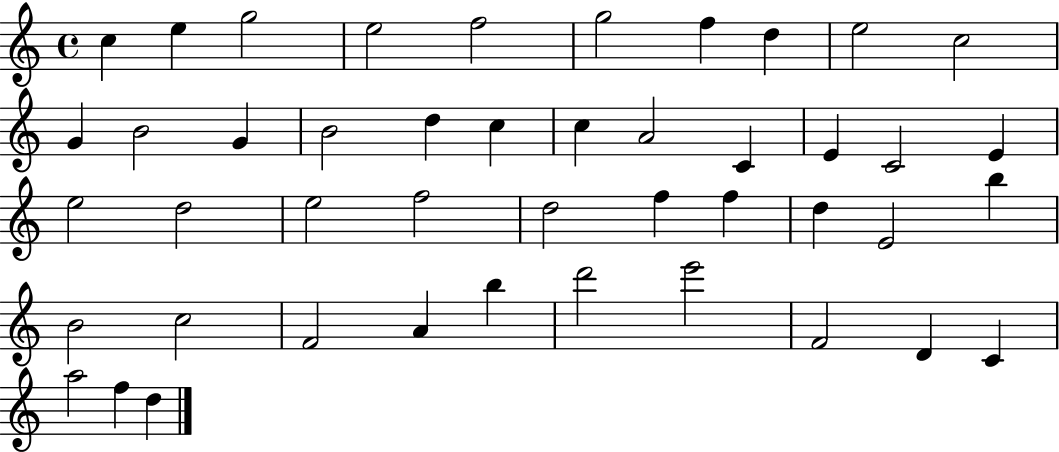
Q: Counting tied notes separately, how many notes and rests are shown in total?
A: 45